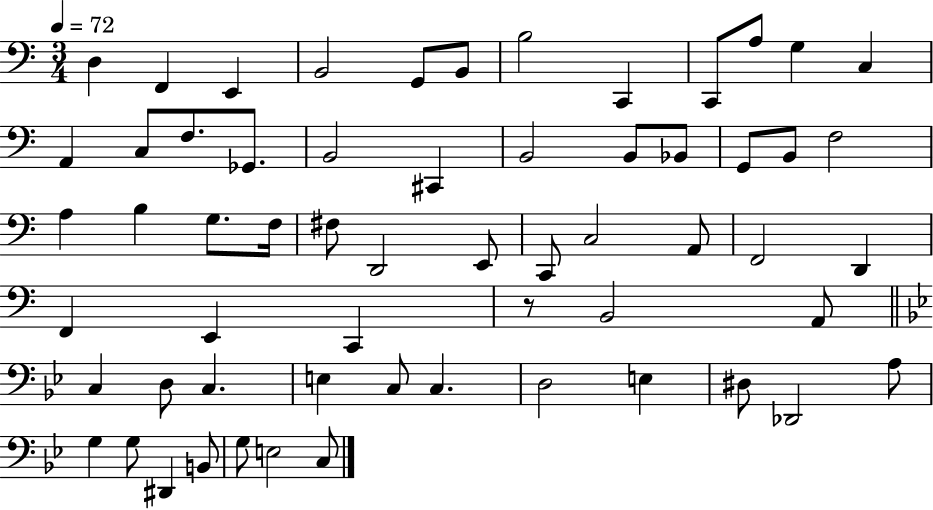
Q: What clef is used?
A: bass